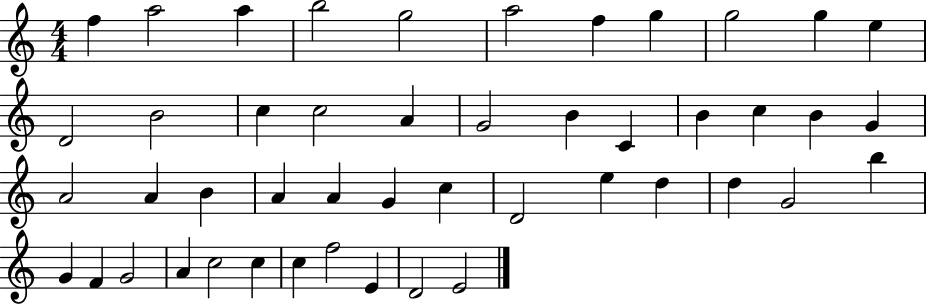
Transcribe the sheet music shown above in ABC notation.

X:1
T:
M:4/4
L:1/8
K:C
f2 a4 a2 | b4 g4 | a4 f2 g2 | g4 g2 e2 |
D4 B4 | c2 c4 A2 | G4 B2 C2 | B2 c2 B2 G2 |
A4 A2 B2 | A2 A2 G2 c2 | D4 e2 d2 | d2 G4 b2 |
G2 F2 G4 | A2 c4 c2 | c2 f4 E2 | D4 E4 |]